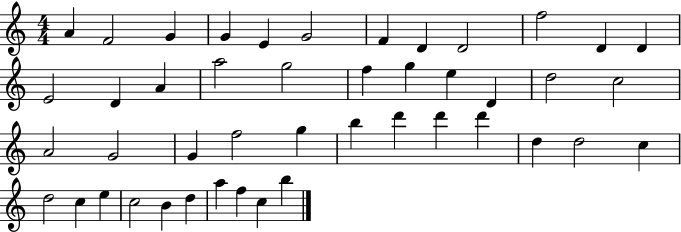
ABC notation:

X:1
T:
M:4/4
L:1/8
K:C
A2 F4 G2 | G2 E2 G4 | F2 D2 D4 | f4 D2 D2 |
E4 D2 A2 | a4 g4 | f2 g2 e2 D2 | d4 c4 |
A4 G4 | G2 f4 g2 | b2 d'2 d'2 d'2 | d2 d4 c2 |
d4 c2 e2 | c4 B2 d2 | a2 f2 c2 b2 |]